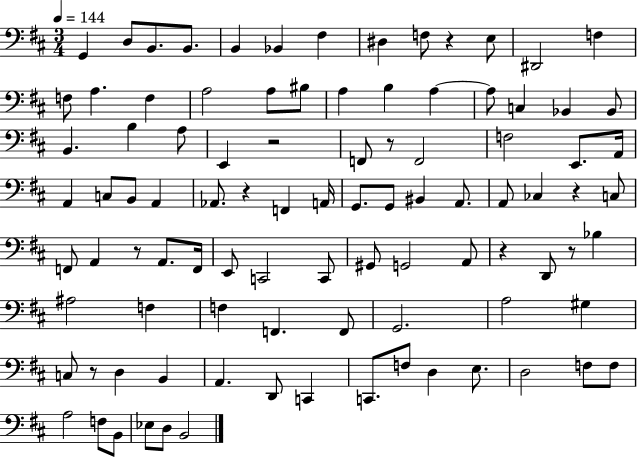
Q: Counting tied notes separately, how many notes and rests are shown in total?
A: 96